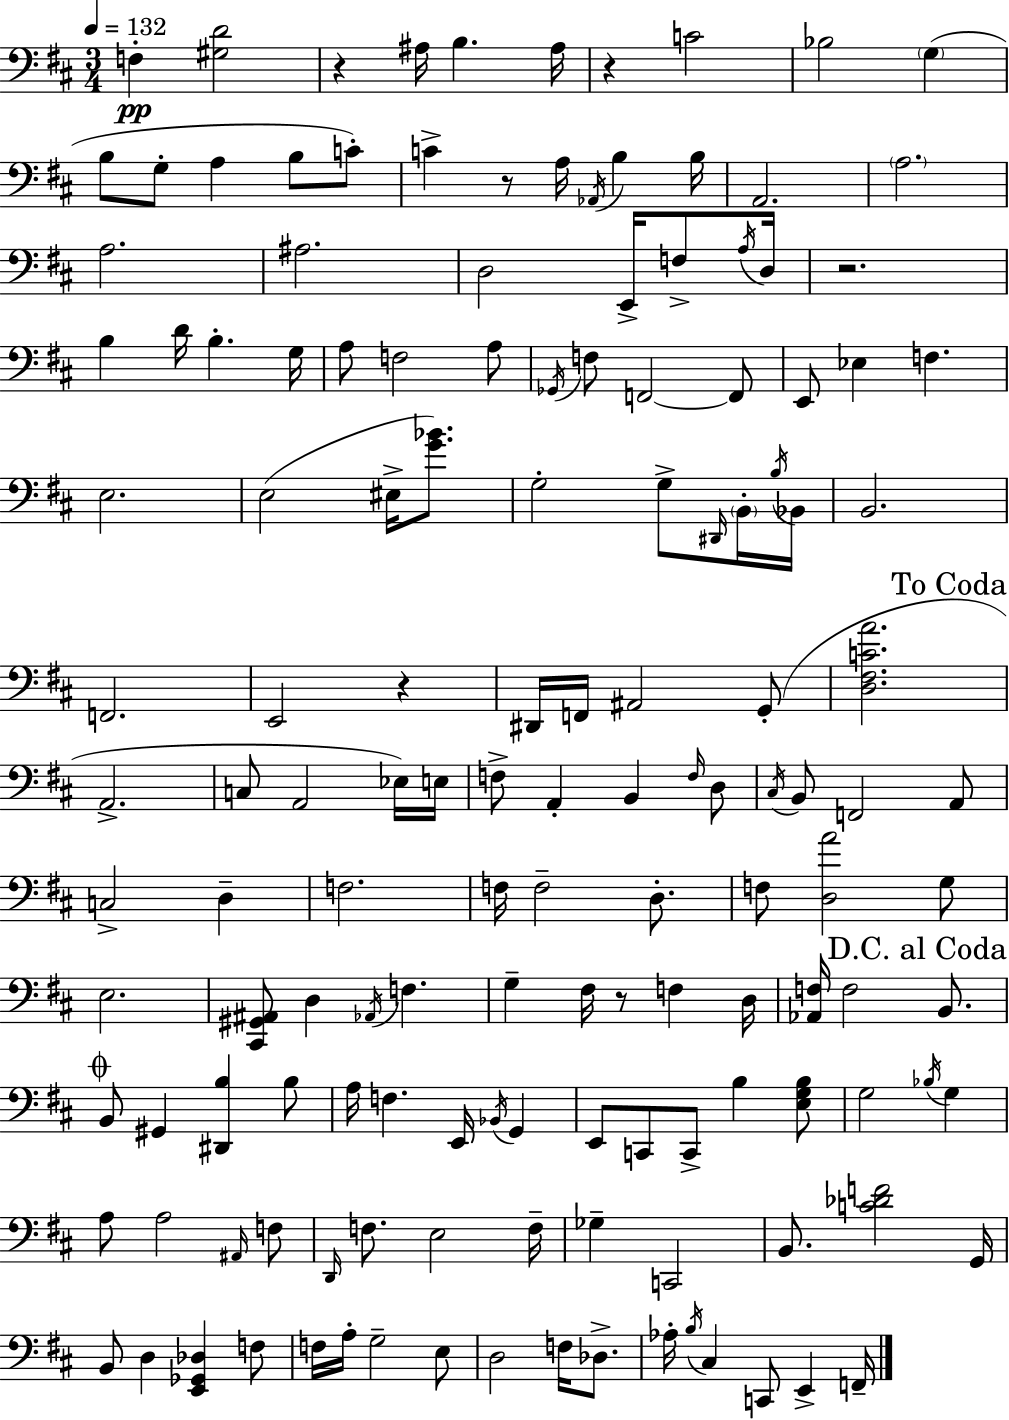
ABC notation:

X:1
T:
M:3/4
L:1/8
Q:1/4=132
K:D clef=bass
!pp!.=F,2 [^G,D]4 | z2 ^A,/2 B,3 ^A,/2 | z2 =C4 | _B,4 (G,2 |
B, .G, A,2 B, .=C) | !accent!=C2 z A,/2 {/_A,,/2} B,2 B,/2 | A,,6 | A,6 |
A,6 | ^A,6 | D,4 !accent!E,,/2 !accent!=F, {/A,/2} D,/2 | z6 |
B,2 D/2 .B,3 G,/2 | A, =F,4 A, | {/_G,,/2} =F, =F,,4- =F,, | E,, _E,2 =F,3 |
E,6 | (E,4 !accent!^E,/2 [G_B]3/2) | .G,4 !accent!G, {^D,,/2} .B,,/2 {/B,/2} _B,,/2 | B,,6 |
=F,,6 | E,,4 z2 | ^D,,/2 =F,,/2 ^A,,4 (.G,, | [D,F,=CA]6 "^To Coda"|
!accent!A,,6 | =C, A,,4 _E,/2) =E,/2 | !accent!=F, .A,,2 B,,2 {=F,/2} D, | {/C,/2} B,, =F,,4 A,, |
!accent!=C,4 !tenuto!D,2 | =F,6 | =F,/2 !tenuto!=F,4 .D,3/2 | =F, [D,A]4 G, |
E,6 | [C,,^G,,^A,,] D,2 {/_A,,/2} =F,3 | !tenuto!G,2 F,/2 z =F,2 D,/2 | [_A,,=F,]/2 =F,4 B,,3/2 "^D.C. al Coda"|
!coda!B,, ^G,,2 [^D,,B,]2 B, | A,/2 =F,3 E,,/2 {/_B,,/2} G,,2 | E,, =C,, !accent!=C,, B,2 [E,G,B,] | G,4 {/_B,/2} G,2 |
A, A,4 {^A,,/2} =F, | {D,,/2} =F,3/2 E,4 !tenuto!=F,/2 | !tenuto!_G,2 =C,,4 | B,,3/2 [=C_D=F]4 G,,/2 |
B,, D,2 [E,,_G,,_D,]2 =F, | =F,/2 .A,/2 !tenuto!G,4 E, | D,4 =F,/2 !accent!_D,3/2 | ._A,/2 {/B,/2} C,2 =C,, !accent!E,,2 !tenuto!=F,,/2 |]